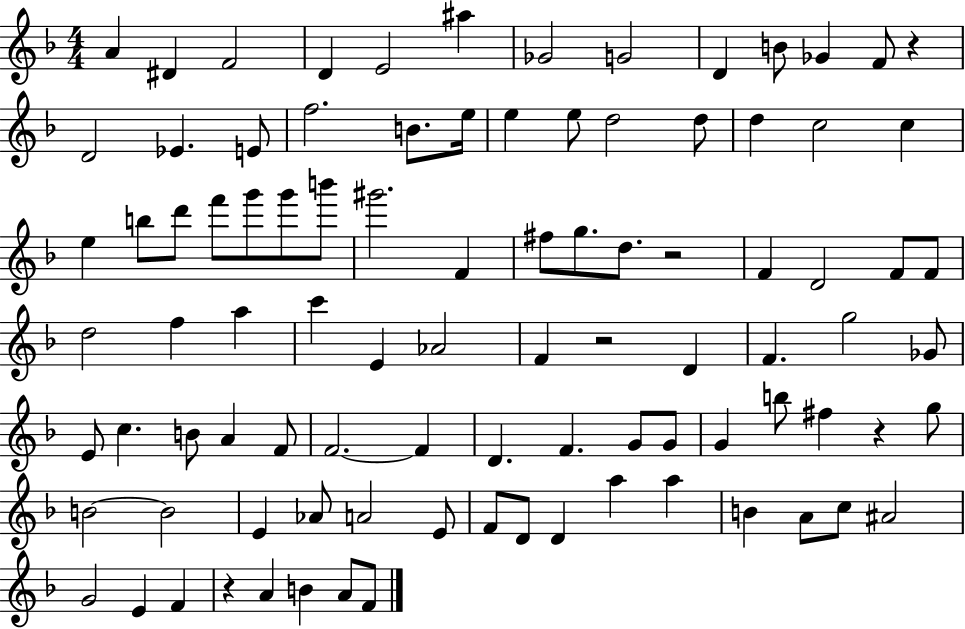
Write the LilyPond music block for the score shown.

{
  \clef treble
  \numericTimeSignature
  \time 4/4
  \key f \major
  a'4 dis'4 f'2 | d'4 e'2 ais''4 | ges'2 g'2 | d'4 b'8 ges'4 f'8 r4 | \break d'2 ees'4. e'8 | f''2. b'8. e''16 | e''4 e''8 d''2 d''8 | d''4 c''2 c''4 | \break e''4 b''8 d'''8 f'''8 g'''8 g'''8 b'''8 | gis'''2. f'4 | fis''8 g''8. d''8. r2 | f'4 d'2 f'8 f'8 | \break d''2 f''4 a''4 | c'''4 e'4 aes'2 | f'4 r2 d'4 | f'4. g''2 ges'8 | \break e'8 c''4. b'8 a'4 f'8 | f'2.~ f'4 | d'4. f'4. g'8 g'8 | g'4 b''8 fis''4 r4 g''8 | \break b'2~ b'2 | e'4 aes'8 a'2 e'8 | f'8 d'8 d'4 a''4 a''4 | b'4 a'8 c''8 ais'2 | \break g'2 e'4 f'4 | r4 a'4 b'4 a'8 f'8 | \bar "|."
}